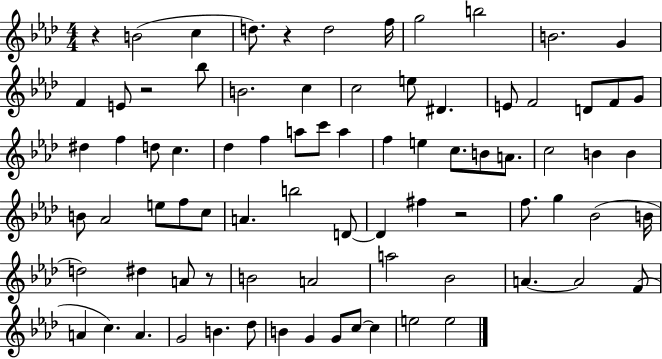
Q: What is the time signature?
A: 4/4